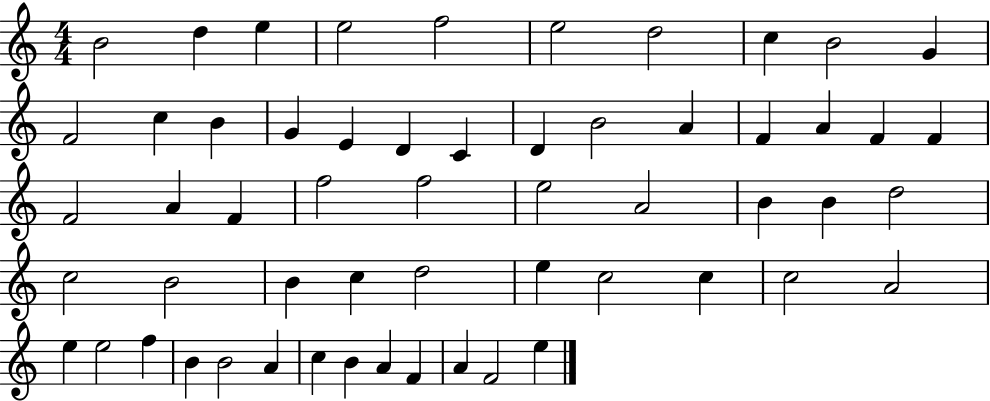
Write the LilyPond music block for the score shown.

{
  \clef treble
  \numericTimeSignature
  \time 4/4
  \key c \major
  b'2 d''4 e''4 | e''2 f''2 | e''2 d''2 | c''4 b'2 g'4 | \break f'2 c''4 b'4 | g'4 e'4 d'4 c'4 | d'4 b'2 a'4 | f'4 a'4 f'4 f'4 | \break f'2 a'4 f'4 | f''2 f''2 | e''2 a'2 | b'4 b'4 d''2 | \break c''2 b'2 | b'4 c''4 d''2 | e''4 c''2 c''4 | c''2 a'2 | \break e''4 e''2 f''4 | b'4 b'2 a'4 | c''4 b'4 a'4 f'4 | a'4 f'2 e''4 | \break \bar "|."
}